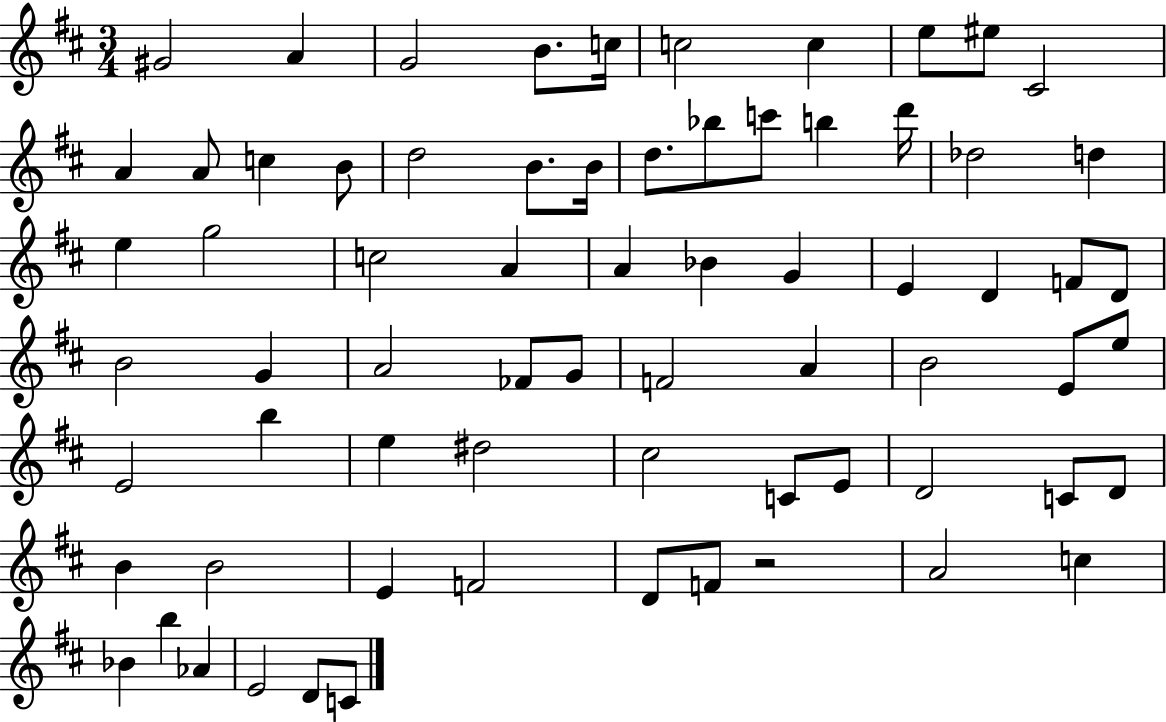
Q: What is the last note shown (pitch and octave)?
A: C4